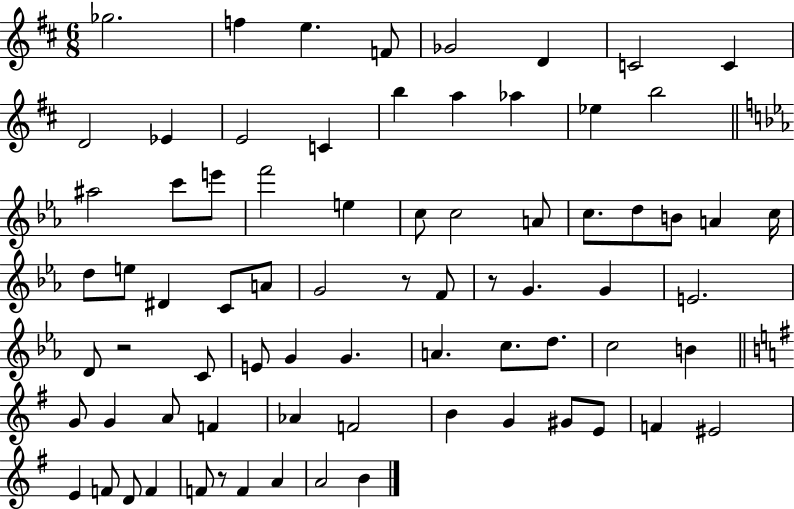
Gb5/h. F5/q E5/q. F4/e Gb4/h D4/q C4/h C4/q D4/h Eb4/q E4/h C4/q B5/q A5/q Ab5/q Eb5/q B5/h A#5/h C6/e E6/e F6/h E5/q C5/e C5/h A4/e C5/e. D5/e B4/e A4/q C5/s D5/e E5/e D#4/q C4/e A4/e G4/h R/e F4/e R/e G4/q. G4/q E4/h. D4/e R/h C4/e E4/e G4/q G4/q. A4/q. C5/e. D5/e. C5/h B4/q G4/e G4/q A4/e F4/q Ab4/q F4/h B4/q G4/q G#4/e E4/e F4/q E#4/h E4/q F4/e D4/e F4/q F4/e R/e F4/q A4/q A4/h B4/q